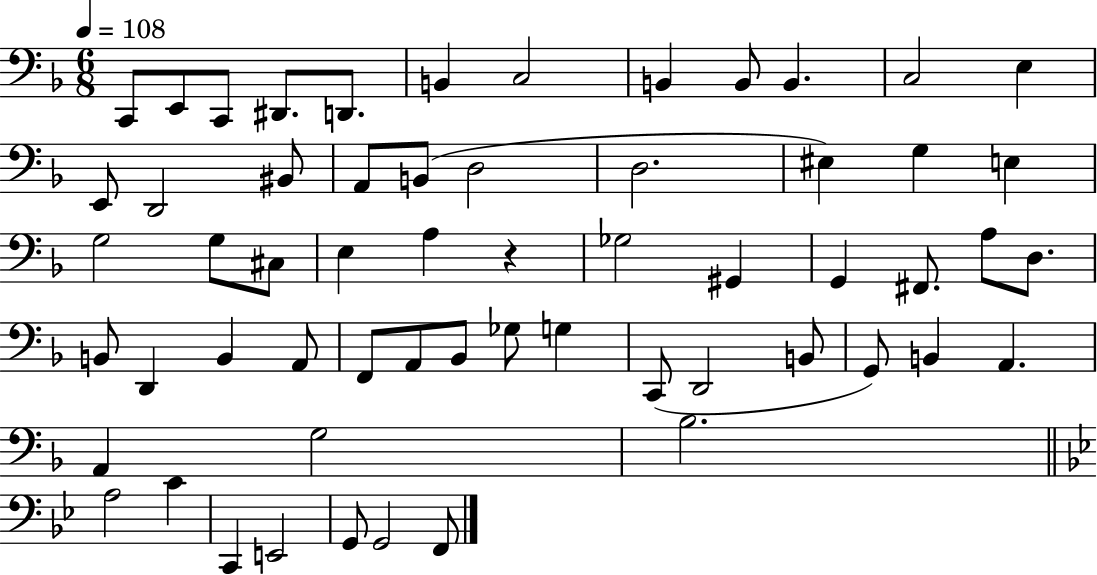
X:1
T:
M:6/8
L:1/8
Q:1/4=108
K:F clef=bass
C,, E,, C,, ^D,,3/2 =D,,3/2 | =B,,2 C,4 | =B,,2 =B,, =B,,3 | C,4 E,2 |
E,, D,,4 ^B,, | A,, (=B,, D,4 | D,6 | ^E,2) G,2 =E,2 |
G,4 G, ^C, | E,2 A,2 z2 | _G,4 ^G,,2 | G,,2 ^F,,3/2 A, D,3/2 |
=B,, D,,2 =B,,2 A,, | F,, A,, B,, _G, =G,2 | (C,, D,,4 =B,, | G,,) =B,,2 A,,3 |
A,,2 G,4 | B,6 ||
K:Gm clef=bass
A,4 C2 | C,,2 =E,,4 | G,, G,,4 F,, |]